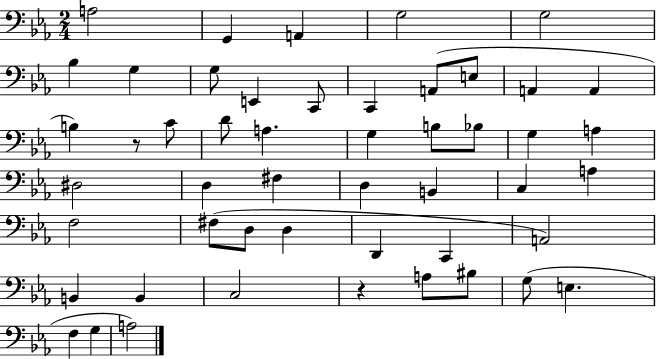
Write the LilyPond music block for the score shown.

{
  \clef bass
  \numericTimeSignature
  \time 2/4
  \key ees \major
  a2 | g,4 a,4 | g2 | g2 | \break bes4 g4 | g8 e,4 c,8 | c,4 a,8( e8 | a,4 a,4 | \break b4) r8 c'8 | d'8 a4. | g4 b8 bes8 | g4 a4 | \break dis2 | d4 fis4 | d4 b,4 | c4 a4 | \break f2 | fis8( d8 d4 | d,4 c,4 | a,2) | \break b,4 b,4 | c2 | r4 a8 bis8 | g8( e4. | \break f4 g4 | a2) | \bar "|."
}